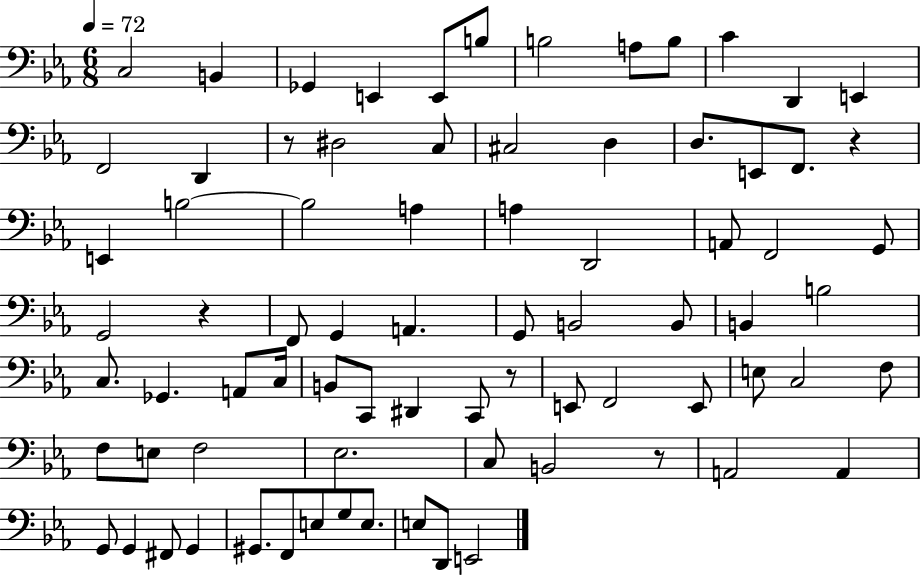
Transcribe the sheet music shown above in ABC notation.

X:1
T:
M:6/8
L:1/8
Q:1/4=72
K:Eb clef=bass
C,4 =B,,2 | _G,,2 =E,,2 =E,, =B, | =B,4 =A, =B, | C2 D,,2 =E,,2 |
F,,4 D,,2 | z ^D,4 C, | ^C,4 D,2 | D,3/2 =E,, F,,3/2 z2 |
=E,,2 =B,4- | =B,4 =A,2 | =A,2 D,,4 | =A,, F,,4 G,, |
G,,4 z2 | F,, G,,2 =A,,3 | G,, =B,,4 =B,, | =B,,2 =B,4 |
C,3/2 _G,,3 =A,, C,/2 | =B,, C,, ^D,,2 C,, z | =E,, F,,4 =E,, | =E, C,4 F, |
F, =E, F,4 | E,6 | C, =B,,4 z | =A,,4 =A,,2 |
G,, G,,2 ^F,, G,,2 | ^G,,3/2 F,, =E, =G, =E,3/2 | =E, D,, =E,,4 |]